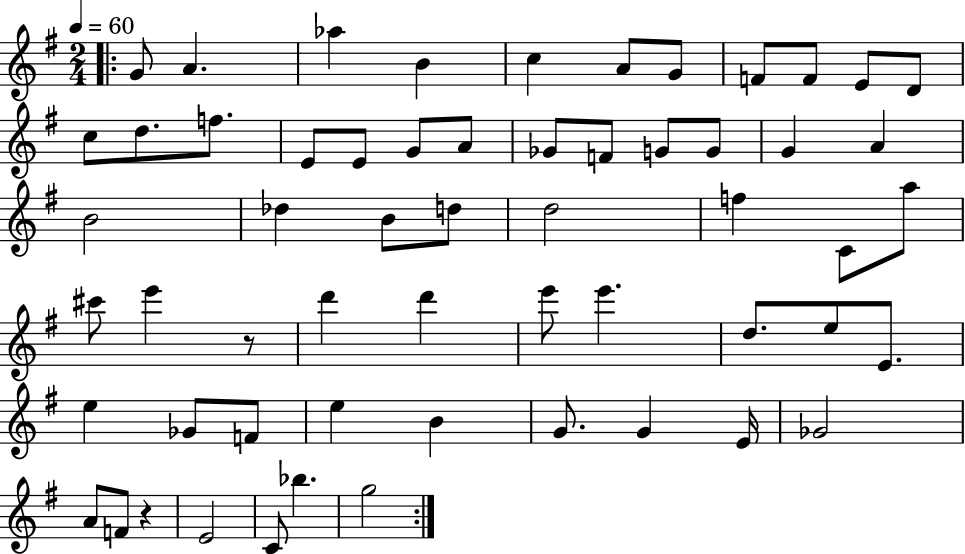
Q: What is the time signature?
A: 2/4